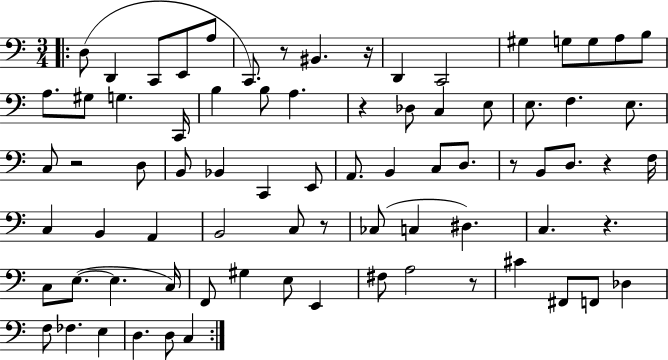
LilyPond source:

{
  \clef bass
  \numericTimeSignature
  \time 3/4
  \key c \major
  \repeat volta 2 { \bar ".|:" d8( d,4 c,8 e,8 a8 | c,8.) r8 bis,4. r16 | d,4 c,2 | gis4 g8 g8 a8 b8 | \break a8. gis8 g4. c,16 | b4 b8 a4. | r4 des8 c4 e8 | e8. f4. e8. | \break c8 r2 d8 | b,8 bes,4 c,4 e,8 | a,8. b,4 c8 d8. | r8 b,8 d8. r4 f16 | \break c4 b,4 a,4 | b,2 c8 r8 | ces8( c4 dis4.) | c4. r4. | \break c8 e8.~( e4. c16) | f,8 gis4 e8 e,4 | fis8 a2 r8 | cis'4 fis,8 f,8 des4 | \break f8 fes4. e4 | d4. d8 c4 | }
}